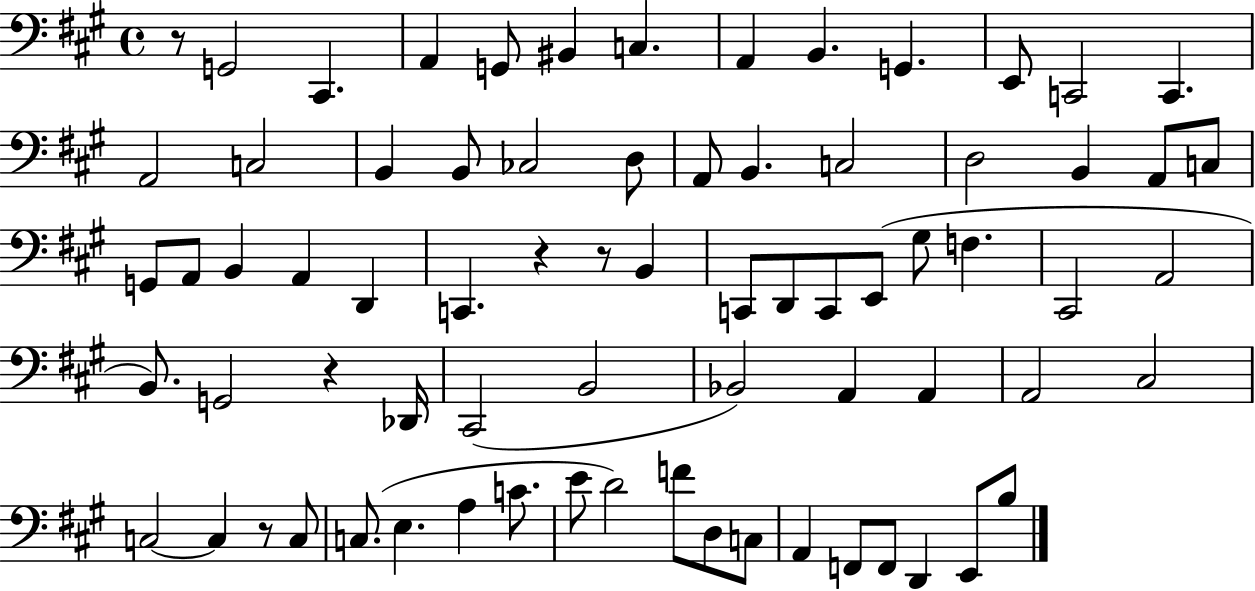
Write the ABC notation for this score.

X:1
T:
M:C
L:1/8
K:A clef=bass
z =G,,4 C,,3 | A,,2 =G,, ^B,,2 =C,3 | A,,2 B,,3 =G,,3 | E,, =C,,4 =C,,3 |
A,,4 =C,4 | B,,2 B,, _C,4 D, | A,, B,,3 =C,4 | D,4 B,,2 A,, =C, |
=G,, A,, B,,2 A,,2 D,,2 | =C,,3 z2 z B,,2 | =C,, D,, =C,, (E,, G, =F,3 | C,,4 A,,4 |
B,,3/2) =G,,4 z2 _D,,/2 | (C,,4 B,,4 | _B,,4) A,,2 A,,2 | A,,4 C,4 |
=C,4- =C,2 z =C, | (=C,3/2 E,3 A,2 =C3/2 | E D4) =F D, =C, | A,,2 =F,, =F,, D,,2 E,, B, |]